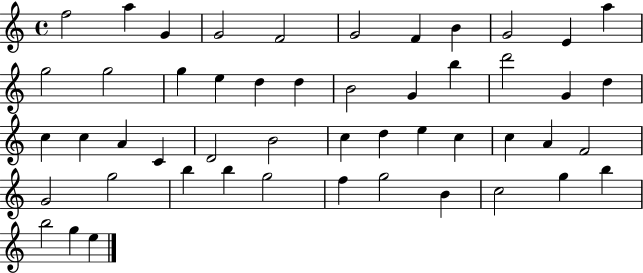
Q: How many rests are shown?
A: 0